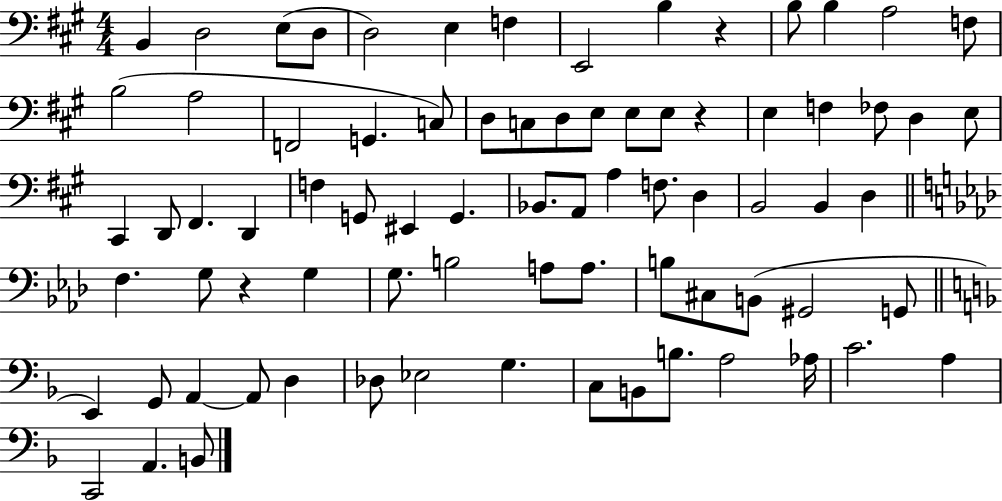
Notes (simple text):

B2/q D3/h E3/e D3/e D3/h E3/q F3/q E2/h B3/q R/q B3/e B3/q A3/h F3/e B3/h A3/h F2/h G2/q. C3/e D3/e C3/e D3/e E3/e E3/e E3/e R/q E3/q F3/q Fb3/e D3/q E3/e C#2/q D2/e F#2/q. D2/q F3/q G2/e E#2/q G2/q. Bb2/e. A2/e A3/q F3/e. D3/q B2/h B2/q D3/q F3/q. G3/e R/q G3/q G3/e. B3/h A3/e A3/e. B3/e C#3/e B2/e G#2/h G2/e E2/q G2/e A2/q A2/e D3/q Db3/e Eb3/h G3/q. C3/e B2/e B3/e. A3/h Ab3/s C4/h. A3/q C2/h A2/q. B2/e